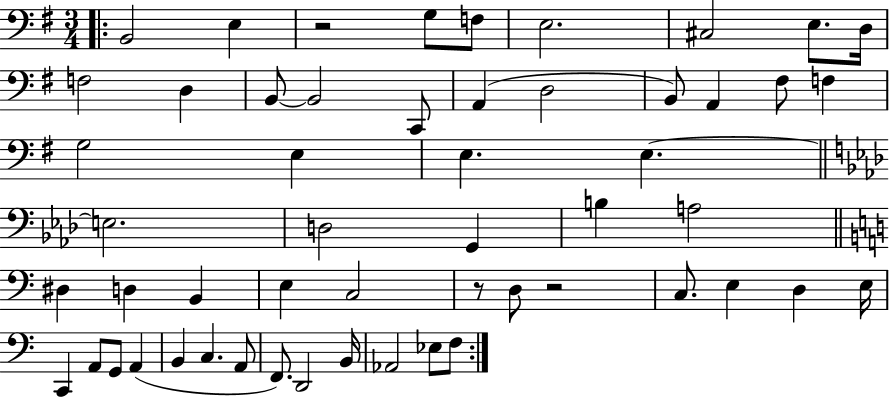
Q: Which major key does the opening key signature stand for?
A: G major